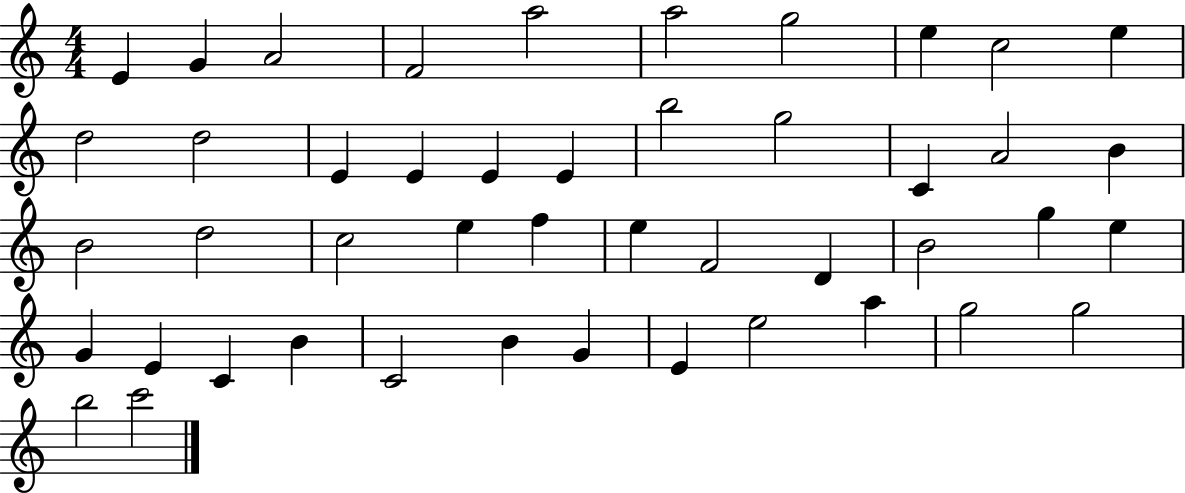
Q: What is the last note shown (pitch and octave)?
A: C6